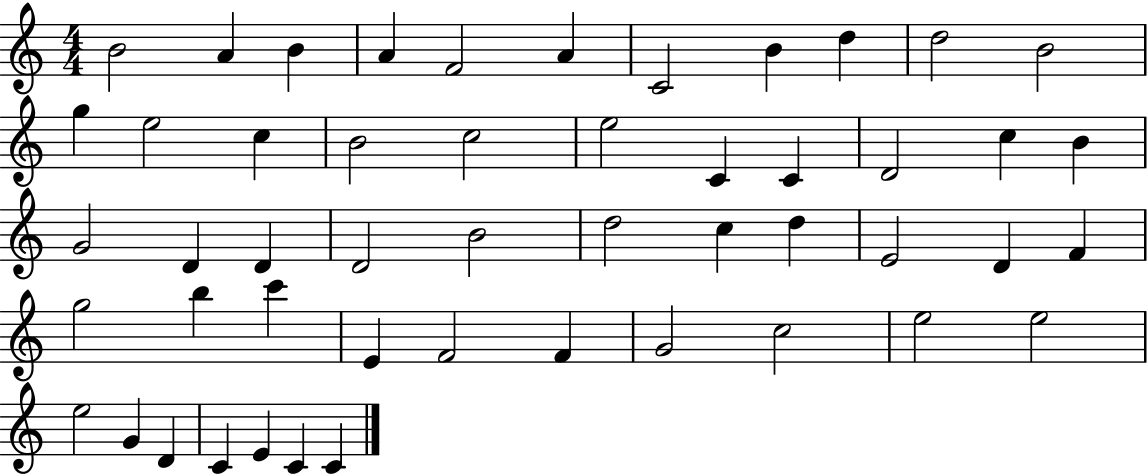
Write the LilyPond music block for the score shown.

{
  \clef treble
  \numericTimeSignature
  \time 4/4
  \key c \major
  b'2 a'4 b'4 | a'4 f'2 a'4 | c'2 b'4 d''4 | d''2 b'2 | \break g''4 e''2 c''4 | b'2 c''2 | e''2 c'4 c'4 | d'2 c''4 b'4 | \break g'2 d'4 d'4 | d'2 b'2 | d''2 c''4 d''4 | e'2 d'4 f'4 | \break g''2 b''4 c'''4 | e'4 f'2 f'4 | g'2 c''2 | e''2 e''2 | \break e''2 g'4 d'4 | c'4 e'4 c'4 c'4 | \bar "|."
}